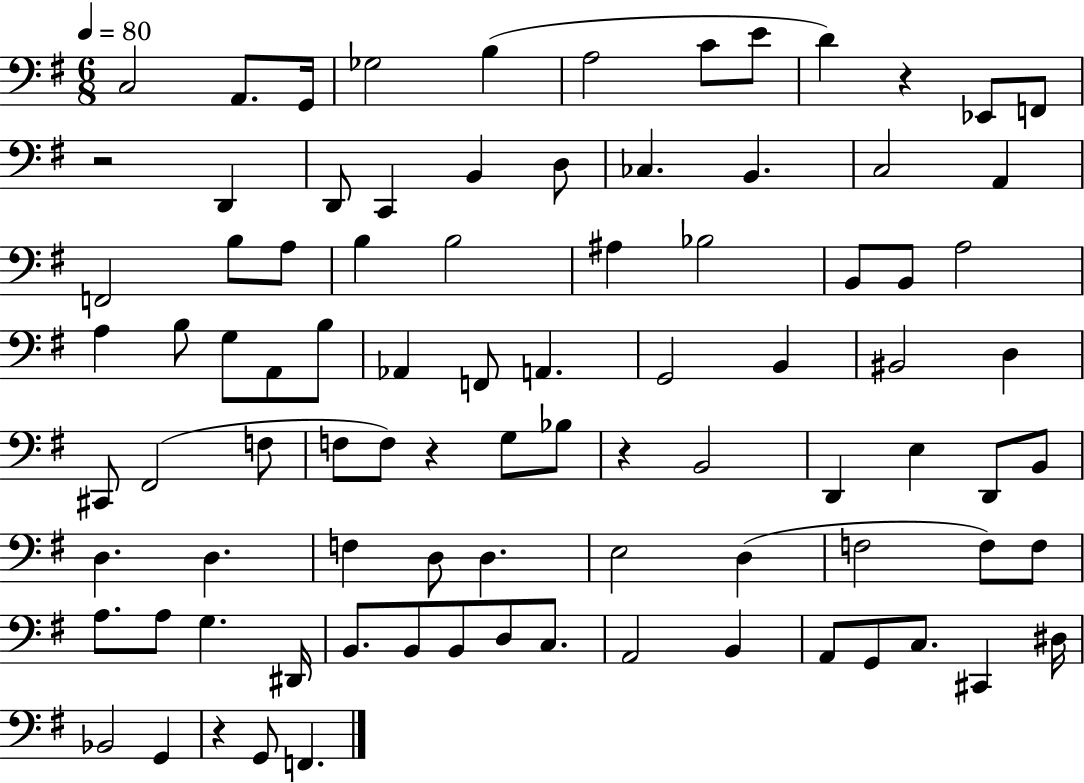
C3/h A2/e. G2/s Gb3/h B3/q A3/h C4/e E4/e D4/q R/q Eb2/e F2/e R/h D2/q D2/e C2/q B2/q D3/e Cb3/q. B2/q. C3/h A2/q F2/h B3/e A3/e B3/q B3/h A#3/q Bb3/h B2/e B2/e A3/h A3/q B3/e G3/e A2/e B3/e Ab2/q F2/e A2/q. G2/h B2/q B#2/h D3/q C#2/e F#2/h F3/e F3/e F3/e R/q G3/e Bb3/e R/q B2/h D2/q E3/q D2/e B2/e D3/q. D3/q. F3/q D3/e D3/q. E3/h D3/q F3/h F3/e F3/e A3/e. A3/e G3/q. D#2/s B2/e. B2/e B2/e D3/e C3/e. A2/h B2/q A2/e G2/e C3/e. C#2/q D#3/s Bb2/h G2/q R/q G2/e F2/q.